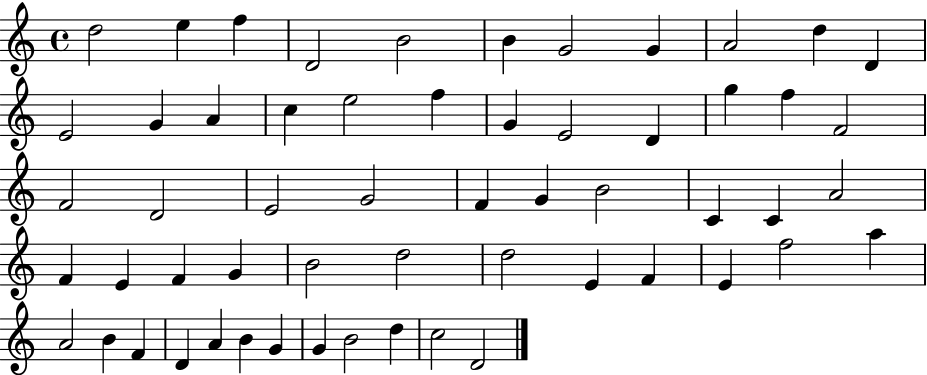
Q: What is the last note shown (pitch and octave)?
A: D4